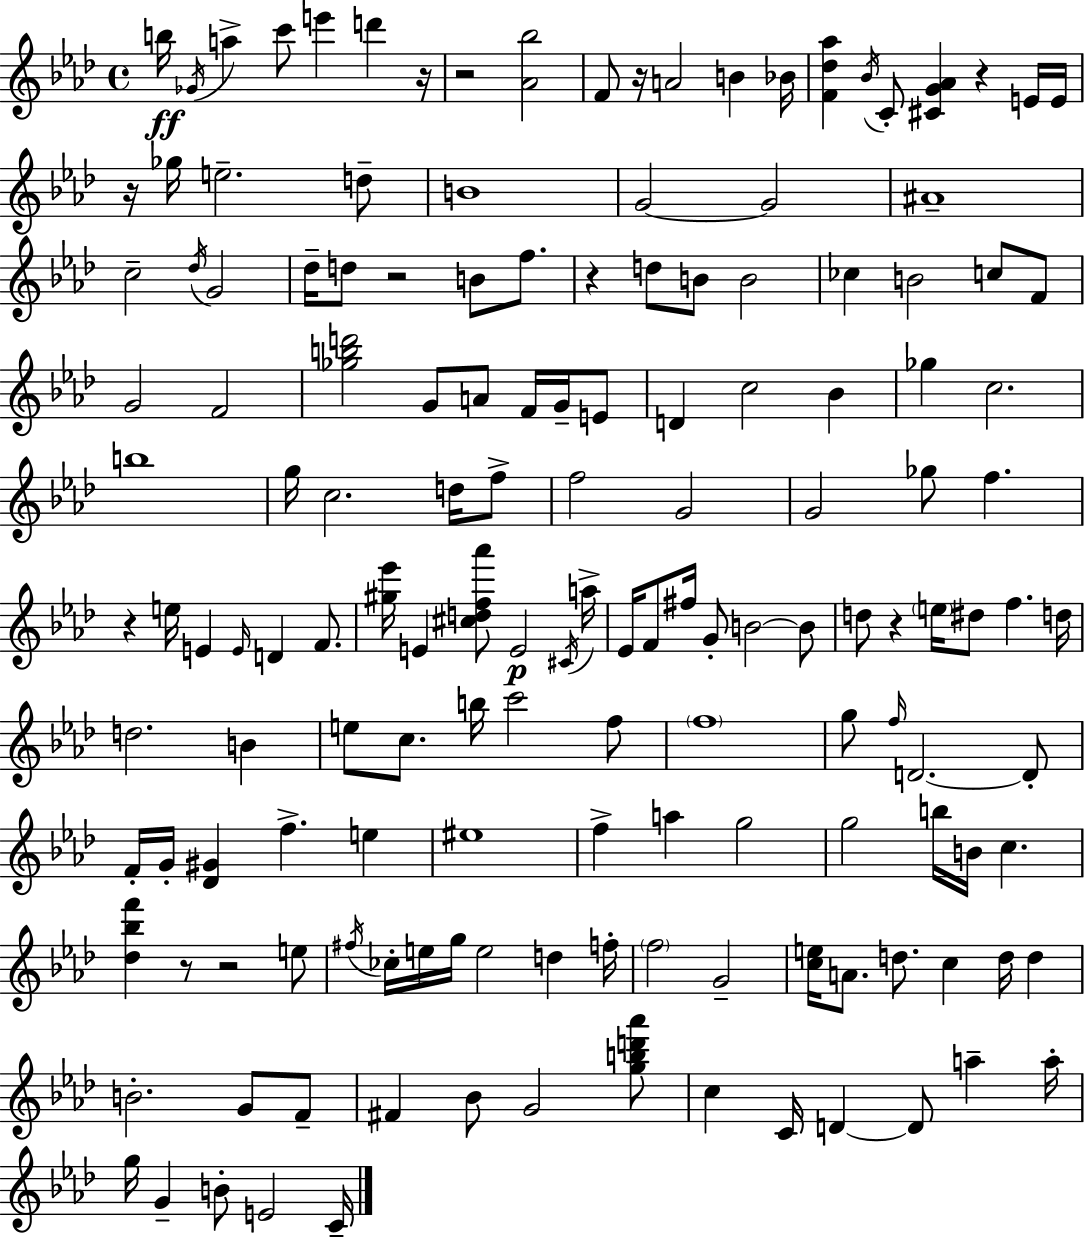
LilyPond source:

{
  \clef treble
  \time 4/4
  \defaultTimeSignature
  \key f \minor
  b''16\ff \acciaccatura { ges'16 } a''4-> c'''8 e'''4 d'''4 r16 | r2 <aes' bes''>2 | f'8 r16 a'2 b'4 bes'16 | <f' des'' aes''>4 \acciaccatura { bes'16 } c'8-. <cis' g' aes'>4 r4 e'16 e'16 | \break r16 ges''16 e''2.-- d''8-- | b'1 | g'2~ g'2 | ais'1-- | \break c''2-- \acciaccatura { des''16 } g'2 | des''16-- d''8 r2 b'8 f''8. | r4 d''8 b'8 b'2 | ces''4 b'2 c''8 f'8 | \break g'2 f'2 | <ges'' b'' d'''>2 g'8 a'8 f'16 g'16-- e'8 | d'4 c''2 bes'4 | ges''4 c''2. | \break b''1 | g''16 c''2. d''16 f''8-> | f''2 g'2 | g'2 ges''8 f''4. | \break r4 e''16 e'4 \grace { e'16 } d'4 f'8. | <gis'' ees'''>16 e'4 <cis'' d'' f'' aes'''>8 e'2\p \acciaccatura { cis'16 } a''16-> | ees'16 f'8 fis''16 g'8-. b'2~ b'8 | d''8 r4 \parenthesize e''16 dis''8 f''4. d''16 | \break d''2. b'4 | e''8 c''8. b''16 c'''2 f''8 | \parenthesize f''1 | g''8 \grace { f''16 } d'2.~ d'8-. | \break f'16-. g'16-. <des' gis'>4 f''4.-> e''4 | eis''1 | f''4-> a''4 g''2 | g''2 b''16 b'16 c''4. | \break <des'' bes'' f'''>4 r8 r2 e''8 | \acciaccatura { fis''16 } ces''16-. e''16 g''16 e''2 d''4 f''16-. | \parenthesize f''2 g'2-- | <c'' e''>16 a'8. d''8. c''4 d''16 d''4 | \break b'2.-. g'8 f'8-- | fis'4 bes'8 g'2 <g'' b'' d''' aes'''>8 | c''4 c'16 d'4~ d'8 a''4-- a''16-. | g''16 g'4-- b'8-. e'2 c'16-- | \break \bar "|."
}